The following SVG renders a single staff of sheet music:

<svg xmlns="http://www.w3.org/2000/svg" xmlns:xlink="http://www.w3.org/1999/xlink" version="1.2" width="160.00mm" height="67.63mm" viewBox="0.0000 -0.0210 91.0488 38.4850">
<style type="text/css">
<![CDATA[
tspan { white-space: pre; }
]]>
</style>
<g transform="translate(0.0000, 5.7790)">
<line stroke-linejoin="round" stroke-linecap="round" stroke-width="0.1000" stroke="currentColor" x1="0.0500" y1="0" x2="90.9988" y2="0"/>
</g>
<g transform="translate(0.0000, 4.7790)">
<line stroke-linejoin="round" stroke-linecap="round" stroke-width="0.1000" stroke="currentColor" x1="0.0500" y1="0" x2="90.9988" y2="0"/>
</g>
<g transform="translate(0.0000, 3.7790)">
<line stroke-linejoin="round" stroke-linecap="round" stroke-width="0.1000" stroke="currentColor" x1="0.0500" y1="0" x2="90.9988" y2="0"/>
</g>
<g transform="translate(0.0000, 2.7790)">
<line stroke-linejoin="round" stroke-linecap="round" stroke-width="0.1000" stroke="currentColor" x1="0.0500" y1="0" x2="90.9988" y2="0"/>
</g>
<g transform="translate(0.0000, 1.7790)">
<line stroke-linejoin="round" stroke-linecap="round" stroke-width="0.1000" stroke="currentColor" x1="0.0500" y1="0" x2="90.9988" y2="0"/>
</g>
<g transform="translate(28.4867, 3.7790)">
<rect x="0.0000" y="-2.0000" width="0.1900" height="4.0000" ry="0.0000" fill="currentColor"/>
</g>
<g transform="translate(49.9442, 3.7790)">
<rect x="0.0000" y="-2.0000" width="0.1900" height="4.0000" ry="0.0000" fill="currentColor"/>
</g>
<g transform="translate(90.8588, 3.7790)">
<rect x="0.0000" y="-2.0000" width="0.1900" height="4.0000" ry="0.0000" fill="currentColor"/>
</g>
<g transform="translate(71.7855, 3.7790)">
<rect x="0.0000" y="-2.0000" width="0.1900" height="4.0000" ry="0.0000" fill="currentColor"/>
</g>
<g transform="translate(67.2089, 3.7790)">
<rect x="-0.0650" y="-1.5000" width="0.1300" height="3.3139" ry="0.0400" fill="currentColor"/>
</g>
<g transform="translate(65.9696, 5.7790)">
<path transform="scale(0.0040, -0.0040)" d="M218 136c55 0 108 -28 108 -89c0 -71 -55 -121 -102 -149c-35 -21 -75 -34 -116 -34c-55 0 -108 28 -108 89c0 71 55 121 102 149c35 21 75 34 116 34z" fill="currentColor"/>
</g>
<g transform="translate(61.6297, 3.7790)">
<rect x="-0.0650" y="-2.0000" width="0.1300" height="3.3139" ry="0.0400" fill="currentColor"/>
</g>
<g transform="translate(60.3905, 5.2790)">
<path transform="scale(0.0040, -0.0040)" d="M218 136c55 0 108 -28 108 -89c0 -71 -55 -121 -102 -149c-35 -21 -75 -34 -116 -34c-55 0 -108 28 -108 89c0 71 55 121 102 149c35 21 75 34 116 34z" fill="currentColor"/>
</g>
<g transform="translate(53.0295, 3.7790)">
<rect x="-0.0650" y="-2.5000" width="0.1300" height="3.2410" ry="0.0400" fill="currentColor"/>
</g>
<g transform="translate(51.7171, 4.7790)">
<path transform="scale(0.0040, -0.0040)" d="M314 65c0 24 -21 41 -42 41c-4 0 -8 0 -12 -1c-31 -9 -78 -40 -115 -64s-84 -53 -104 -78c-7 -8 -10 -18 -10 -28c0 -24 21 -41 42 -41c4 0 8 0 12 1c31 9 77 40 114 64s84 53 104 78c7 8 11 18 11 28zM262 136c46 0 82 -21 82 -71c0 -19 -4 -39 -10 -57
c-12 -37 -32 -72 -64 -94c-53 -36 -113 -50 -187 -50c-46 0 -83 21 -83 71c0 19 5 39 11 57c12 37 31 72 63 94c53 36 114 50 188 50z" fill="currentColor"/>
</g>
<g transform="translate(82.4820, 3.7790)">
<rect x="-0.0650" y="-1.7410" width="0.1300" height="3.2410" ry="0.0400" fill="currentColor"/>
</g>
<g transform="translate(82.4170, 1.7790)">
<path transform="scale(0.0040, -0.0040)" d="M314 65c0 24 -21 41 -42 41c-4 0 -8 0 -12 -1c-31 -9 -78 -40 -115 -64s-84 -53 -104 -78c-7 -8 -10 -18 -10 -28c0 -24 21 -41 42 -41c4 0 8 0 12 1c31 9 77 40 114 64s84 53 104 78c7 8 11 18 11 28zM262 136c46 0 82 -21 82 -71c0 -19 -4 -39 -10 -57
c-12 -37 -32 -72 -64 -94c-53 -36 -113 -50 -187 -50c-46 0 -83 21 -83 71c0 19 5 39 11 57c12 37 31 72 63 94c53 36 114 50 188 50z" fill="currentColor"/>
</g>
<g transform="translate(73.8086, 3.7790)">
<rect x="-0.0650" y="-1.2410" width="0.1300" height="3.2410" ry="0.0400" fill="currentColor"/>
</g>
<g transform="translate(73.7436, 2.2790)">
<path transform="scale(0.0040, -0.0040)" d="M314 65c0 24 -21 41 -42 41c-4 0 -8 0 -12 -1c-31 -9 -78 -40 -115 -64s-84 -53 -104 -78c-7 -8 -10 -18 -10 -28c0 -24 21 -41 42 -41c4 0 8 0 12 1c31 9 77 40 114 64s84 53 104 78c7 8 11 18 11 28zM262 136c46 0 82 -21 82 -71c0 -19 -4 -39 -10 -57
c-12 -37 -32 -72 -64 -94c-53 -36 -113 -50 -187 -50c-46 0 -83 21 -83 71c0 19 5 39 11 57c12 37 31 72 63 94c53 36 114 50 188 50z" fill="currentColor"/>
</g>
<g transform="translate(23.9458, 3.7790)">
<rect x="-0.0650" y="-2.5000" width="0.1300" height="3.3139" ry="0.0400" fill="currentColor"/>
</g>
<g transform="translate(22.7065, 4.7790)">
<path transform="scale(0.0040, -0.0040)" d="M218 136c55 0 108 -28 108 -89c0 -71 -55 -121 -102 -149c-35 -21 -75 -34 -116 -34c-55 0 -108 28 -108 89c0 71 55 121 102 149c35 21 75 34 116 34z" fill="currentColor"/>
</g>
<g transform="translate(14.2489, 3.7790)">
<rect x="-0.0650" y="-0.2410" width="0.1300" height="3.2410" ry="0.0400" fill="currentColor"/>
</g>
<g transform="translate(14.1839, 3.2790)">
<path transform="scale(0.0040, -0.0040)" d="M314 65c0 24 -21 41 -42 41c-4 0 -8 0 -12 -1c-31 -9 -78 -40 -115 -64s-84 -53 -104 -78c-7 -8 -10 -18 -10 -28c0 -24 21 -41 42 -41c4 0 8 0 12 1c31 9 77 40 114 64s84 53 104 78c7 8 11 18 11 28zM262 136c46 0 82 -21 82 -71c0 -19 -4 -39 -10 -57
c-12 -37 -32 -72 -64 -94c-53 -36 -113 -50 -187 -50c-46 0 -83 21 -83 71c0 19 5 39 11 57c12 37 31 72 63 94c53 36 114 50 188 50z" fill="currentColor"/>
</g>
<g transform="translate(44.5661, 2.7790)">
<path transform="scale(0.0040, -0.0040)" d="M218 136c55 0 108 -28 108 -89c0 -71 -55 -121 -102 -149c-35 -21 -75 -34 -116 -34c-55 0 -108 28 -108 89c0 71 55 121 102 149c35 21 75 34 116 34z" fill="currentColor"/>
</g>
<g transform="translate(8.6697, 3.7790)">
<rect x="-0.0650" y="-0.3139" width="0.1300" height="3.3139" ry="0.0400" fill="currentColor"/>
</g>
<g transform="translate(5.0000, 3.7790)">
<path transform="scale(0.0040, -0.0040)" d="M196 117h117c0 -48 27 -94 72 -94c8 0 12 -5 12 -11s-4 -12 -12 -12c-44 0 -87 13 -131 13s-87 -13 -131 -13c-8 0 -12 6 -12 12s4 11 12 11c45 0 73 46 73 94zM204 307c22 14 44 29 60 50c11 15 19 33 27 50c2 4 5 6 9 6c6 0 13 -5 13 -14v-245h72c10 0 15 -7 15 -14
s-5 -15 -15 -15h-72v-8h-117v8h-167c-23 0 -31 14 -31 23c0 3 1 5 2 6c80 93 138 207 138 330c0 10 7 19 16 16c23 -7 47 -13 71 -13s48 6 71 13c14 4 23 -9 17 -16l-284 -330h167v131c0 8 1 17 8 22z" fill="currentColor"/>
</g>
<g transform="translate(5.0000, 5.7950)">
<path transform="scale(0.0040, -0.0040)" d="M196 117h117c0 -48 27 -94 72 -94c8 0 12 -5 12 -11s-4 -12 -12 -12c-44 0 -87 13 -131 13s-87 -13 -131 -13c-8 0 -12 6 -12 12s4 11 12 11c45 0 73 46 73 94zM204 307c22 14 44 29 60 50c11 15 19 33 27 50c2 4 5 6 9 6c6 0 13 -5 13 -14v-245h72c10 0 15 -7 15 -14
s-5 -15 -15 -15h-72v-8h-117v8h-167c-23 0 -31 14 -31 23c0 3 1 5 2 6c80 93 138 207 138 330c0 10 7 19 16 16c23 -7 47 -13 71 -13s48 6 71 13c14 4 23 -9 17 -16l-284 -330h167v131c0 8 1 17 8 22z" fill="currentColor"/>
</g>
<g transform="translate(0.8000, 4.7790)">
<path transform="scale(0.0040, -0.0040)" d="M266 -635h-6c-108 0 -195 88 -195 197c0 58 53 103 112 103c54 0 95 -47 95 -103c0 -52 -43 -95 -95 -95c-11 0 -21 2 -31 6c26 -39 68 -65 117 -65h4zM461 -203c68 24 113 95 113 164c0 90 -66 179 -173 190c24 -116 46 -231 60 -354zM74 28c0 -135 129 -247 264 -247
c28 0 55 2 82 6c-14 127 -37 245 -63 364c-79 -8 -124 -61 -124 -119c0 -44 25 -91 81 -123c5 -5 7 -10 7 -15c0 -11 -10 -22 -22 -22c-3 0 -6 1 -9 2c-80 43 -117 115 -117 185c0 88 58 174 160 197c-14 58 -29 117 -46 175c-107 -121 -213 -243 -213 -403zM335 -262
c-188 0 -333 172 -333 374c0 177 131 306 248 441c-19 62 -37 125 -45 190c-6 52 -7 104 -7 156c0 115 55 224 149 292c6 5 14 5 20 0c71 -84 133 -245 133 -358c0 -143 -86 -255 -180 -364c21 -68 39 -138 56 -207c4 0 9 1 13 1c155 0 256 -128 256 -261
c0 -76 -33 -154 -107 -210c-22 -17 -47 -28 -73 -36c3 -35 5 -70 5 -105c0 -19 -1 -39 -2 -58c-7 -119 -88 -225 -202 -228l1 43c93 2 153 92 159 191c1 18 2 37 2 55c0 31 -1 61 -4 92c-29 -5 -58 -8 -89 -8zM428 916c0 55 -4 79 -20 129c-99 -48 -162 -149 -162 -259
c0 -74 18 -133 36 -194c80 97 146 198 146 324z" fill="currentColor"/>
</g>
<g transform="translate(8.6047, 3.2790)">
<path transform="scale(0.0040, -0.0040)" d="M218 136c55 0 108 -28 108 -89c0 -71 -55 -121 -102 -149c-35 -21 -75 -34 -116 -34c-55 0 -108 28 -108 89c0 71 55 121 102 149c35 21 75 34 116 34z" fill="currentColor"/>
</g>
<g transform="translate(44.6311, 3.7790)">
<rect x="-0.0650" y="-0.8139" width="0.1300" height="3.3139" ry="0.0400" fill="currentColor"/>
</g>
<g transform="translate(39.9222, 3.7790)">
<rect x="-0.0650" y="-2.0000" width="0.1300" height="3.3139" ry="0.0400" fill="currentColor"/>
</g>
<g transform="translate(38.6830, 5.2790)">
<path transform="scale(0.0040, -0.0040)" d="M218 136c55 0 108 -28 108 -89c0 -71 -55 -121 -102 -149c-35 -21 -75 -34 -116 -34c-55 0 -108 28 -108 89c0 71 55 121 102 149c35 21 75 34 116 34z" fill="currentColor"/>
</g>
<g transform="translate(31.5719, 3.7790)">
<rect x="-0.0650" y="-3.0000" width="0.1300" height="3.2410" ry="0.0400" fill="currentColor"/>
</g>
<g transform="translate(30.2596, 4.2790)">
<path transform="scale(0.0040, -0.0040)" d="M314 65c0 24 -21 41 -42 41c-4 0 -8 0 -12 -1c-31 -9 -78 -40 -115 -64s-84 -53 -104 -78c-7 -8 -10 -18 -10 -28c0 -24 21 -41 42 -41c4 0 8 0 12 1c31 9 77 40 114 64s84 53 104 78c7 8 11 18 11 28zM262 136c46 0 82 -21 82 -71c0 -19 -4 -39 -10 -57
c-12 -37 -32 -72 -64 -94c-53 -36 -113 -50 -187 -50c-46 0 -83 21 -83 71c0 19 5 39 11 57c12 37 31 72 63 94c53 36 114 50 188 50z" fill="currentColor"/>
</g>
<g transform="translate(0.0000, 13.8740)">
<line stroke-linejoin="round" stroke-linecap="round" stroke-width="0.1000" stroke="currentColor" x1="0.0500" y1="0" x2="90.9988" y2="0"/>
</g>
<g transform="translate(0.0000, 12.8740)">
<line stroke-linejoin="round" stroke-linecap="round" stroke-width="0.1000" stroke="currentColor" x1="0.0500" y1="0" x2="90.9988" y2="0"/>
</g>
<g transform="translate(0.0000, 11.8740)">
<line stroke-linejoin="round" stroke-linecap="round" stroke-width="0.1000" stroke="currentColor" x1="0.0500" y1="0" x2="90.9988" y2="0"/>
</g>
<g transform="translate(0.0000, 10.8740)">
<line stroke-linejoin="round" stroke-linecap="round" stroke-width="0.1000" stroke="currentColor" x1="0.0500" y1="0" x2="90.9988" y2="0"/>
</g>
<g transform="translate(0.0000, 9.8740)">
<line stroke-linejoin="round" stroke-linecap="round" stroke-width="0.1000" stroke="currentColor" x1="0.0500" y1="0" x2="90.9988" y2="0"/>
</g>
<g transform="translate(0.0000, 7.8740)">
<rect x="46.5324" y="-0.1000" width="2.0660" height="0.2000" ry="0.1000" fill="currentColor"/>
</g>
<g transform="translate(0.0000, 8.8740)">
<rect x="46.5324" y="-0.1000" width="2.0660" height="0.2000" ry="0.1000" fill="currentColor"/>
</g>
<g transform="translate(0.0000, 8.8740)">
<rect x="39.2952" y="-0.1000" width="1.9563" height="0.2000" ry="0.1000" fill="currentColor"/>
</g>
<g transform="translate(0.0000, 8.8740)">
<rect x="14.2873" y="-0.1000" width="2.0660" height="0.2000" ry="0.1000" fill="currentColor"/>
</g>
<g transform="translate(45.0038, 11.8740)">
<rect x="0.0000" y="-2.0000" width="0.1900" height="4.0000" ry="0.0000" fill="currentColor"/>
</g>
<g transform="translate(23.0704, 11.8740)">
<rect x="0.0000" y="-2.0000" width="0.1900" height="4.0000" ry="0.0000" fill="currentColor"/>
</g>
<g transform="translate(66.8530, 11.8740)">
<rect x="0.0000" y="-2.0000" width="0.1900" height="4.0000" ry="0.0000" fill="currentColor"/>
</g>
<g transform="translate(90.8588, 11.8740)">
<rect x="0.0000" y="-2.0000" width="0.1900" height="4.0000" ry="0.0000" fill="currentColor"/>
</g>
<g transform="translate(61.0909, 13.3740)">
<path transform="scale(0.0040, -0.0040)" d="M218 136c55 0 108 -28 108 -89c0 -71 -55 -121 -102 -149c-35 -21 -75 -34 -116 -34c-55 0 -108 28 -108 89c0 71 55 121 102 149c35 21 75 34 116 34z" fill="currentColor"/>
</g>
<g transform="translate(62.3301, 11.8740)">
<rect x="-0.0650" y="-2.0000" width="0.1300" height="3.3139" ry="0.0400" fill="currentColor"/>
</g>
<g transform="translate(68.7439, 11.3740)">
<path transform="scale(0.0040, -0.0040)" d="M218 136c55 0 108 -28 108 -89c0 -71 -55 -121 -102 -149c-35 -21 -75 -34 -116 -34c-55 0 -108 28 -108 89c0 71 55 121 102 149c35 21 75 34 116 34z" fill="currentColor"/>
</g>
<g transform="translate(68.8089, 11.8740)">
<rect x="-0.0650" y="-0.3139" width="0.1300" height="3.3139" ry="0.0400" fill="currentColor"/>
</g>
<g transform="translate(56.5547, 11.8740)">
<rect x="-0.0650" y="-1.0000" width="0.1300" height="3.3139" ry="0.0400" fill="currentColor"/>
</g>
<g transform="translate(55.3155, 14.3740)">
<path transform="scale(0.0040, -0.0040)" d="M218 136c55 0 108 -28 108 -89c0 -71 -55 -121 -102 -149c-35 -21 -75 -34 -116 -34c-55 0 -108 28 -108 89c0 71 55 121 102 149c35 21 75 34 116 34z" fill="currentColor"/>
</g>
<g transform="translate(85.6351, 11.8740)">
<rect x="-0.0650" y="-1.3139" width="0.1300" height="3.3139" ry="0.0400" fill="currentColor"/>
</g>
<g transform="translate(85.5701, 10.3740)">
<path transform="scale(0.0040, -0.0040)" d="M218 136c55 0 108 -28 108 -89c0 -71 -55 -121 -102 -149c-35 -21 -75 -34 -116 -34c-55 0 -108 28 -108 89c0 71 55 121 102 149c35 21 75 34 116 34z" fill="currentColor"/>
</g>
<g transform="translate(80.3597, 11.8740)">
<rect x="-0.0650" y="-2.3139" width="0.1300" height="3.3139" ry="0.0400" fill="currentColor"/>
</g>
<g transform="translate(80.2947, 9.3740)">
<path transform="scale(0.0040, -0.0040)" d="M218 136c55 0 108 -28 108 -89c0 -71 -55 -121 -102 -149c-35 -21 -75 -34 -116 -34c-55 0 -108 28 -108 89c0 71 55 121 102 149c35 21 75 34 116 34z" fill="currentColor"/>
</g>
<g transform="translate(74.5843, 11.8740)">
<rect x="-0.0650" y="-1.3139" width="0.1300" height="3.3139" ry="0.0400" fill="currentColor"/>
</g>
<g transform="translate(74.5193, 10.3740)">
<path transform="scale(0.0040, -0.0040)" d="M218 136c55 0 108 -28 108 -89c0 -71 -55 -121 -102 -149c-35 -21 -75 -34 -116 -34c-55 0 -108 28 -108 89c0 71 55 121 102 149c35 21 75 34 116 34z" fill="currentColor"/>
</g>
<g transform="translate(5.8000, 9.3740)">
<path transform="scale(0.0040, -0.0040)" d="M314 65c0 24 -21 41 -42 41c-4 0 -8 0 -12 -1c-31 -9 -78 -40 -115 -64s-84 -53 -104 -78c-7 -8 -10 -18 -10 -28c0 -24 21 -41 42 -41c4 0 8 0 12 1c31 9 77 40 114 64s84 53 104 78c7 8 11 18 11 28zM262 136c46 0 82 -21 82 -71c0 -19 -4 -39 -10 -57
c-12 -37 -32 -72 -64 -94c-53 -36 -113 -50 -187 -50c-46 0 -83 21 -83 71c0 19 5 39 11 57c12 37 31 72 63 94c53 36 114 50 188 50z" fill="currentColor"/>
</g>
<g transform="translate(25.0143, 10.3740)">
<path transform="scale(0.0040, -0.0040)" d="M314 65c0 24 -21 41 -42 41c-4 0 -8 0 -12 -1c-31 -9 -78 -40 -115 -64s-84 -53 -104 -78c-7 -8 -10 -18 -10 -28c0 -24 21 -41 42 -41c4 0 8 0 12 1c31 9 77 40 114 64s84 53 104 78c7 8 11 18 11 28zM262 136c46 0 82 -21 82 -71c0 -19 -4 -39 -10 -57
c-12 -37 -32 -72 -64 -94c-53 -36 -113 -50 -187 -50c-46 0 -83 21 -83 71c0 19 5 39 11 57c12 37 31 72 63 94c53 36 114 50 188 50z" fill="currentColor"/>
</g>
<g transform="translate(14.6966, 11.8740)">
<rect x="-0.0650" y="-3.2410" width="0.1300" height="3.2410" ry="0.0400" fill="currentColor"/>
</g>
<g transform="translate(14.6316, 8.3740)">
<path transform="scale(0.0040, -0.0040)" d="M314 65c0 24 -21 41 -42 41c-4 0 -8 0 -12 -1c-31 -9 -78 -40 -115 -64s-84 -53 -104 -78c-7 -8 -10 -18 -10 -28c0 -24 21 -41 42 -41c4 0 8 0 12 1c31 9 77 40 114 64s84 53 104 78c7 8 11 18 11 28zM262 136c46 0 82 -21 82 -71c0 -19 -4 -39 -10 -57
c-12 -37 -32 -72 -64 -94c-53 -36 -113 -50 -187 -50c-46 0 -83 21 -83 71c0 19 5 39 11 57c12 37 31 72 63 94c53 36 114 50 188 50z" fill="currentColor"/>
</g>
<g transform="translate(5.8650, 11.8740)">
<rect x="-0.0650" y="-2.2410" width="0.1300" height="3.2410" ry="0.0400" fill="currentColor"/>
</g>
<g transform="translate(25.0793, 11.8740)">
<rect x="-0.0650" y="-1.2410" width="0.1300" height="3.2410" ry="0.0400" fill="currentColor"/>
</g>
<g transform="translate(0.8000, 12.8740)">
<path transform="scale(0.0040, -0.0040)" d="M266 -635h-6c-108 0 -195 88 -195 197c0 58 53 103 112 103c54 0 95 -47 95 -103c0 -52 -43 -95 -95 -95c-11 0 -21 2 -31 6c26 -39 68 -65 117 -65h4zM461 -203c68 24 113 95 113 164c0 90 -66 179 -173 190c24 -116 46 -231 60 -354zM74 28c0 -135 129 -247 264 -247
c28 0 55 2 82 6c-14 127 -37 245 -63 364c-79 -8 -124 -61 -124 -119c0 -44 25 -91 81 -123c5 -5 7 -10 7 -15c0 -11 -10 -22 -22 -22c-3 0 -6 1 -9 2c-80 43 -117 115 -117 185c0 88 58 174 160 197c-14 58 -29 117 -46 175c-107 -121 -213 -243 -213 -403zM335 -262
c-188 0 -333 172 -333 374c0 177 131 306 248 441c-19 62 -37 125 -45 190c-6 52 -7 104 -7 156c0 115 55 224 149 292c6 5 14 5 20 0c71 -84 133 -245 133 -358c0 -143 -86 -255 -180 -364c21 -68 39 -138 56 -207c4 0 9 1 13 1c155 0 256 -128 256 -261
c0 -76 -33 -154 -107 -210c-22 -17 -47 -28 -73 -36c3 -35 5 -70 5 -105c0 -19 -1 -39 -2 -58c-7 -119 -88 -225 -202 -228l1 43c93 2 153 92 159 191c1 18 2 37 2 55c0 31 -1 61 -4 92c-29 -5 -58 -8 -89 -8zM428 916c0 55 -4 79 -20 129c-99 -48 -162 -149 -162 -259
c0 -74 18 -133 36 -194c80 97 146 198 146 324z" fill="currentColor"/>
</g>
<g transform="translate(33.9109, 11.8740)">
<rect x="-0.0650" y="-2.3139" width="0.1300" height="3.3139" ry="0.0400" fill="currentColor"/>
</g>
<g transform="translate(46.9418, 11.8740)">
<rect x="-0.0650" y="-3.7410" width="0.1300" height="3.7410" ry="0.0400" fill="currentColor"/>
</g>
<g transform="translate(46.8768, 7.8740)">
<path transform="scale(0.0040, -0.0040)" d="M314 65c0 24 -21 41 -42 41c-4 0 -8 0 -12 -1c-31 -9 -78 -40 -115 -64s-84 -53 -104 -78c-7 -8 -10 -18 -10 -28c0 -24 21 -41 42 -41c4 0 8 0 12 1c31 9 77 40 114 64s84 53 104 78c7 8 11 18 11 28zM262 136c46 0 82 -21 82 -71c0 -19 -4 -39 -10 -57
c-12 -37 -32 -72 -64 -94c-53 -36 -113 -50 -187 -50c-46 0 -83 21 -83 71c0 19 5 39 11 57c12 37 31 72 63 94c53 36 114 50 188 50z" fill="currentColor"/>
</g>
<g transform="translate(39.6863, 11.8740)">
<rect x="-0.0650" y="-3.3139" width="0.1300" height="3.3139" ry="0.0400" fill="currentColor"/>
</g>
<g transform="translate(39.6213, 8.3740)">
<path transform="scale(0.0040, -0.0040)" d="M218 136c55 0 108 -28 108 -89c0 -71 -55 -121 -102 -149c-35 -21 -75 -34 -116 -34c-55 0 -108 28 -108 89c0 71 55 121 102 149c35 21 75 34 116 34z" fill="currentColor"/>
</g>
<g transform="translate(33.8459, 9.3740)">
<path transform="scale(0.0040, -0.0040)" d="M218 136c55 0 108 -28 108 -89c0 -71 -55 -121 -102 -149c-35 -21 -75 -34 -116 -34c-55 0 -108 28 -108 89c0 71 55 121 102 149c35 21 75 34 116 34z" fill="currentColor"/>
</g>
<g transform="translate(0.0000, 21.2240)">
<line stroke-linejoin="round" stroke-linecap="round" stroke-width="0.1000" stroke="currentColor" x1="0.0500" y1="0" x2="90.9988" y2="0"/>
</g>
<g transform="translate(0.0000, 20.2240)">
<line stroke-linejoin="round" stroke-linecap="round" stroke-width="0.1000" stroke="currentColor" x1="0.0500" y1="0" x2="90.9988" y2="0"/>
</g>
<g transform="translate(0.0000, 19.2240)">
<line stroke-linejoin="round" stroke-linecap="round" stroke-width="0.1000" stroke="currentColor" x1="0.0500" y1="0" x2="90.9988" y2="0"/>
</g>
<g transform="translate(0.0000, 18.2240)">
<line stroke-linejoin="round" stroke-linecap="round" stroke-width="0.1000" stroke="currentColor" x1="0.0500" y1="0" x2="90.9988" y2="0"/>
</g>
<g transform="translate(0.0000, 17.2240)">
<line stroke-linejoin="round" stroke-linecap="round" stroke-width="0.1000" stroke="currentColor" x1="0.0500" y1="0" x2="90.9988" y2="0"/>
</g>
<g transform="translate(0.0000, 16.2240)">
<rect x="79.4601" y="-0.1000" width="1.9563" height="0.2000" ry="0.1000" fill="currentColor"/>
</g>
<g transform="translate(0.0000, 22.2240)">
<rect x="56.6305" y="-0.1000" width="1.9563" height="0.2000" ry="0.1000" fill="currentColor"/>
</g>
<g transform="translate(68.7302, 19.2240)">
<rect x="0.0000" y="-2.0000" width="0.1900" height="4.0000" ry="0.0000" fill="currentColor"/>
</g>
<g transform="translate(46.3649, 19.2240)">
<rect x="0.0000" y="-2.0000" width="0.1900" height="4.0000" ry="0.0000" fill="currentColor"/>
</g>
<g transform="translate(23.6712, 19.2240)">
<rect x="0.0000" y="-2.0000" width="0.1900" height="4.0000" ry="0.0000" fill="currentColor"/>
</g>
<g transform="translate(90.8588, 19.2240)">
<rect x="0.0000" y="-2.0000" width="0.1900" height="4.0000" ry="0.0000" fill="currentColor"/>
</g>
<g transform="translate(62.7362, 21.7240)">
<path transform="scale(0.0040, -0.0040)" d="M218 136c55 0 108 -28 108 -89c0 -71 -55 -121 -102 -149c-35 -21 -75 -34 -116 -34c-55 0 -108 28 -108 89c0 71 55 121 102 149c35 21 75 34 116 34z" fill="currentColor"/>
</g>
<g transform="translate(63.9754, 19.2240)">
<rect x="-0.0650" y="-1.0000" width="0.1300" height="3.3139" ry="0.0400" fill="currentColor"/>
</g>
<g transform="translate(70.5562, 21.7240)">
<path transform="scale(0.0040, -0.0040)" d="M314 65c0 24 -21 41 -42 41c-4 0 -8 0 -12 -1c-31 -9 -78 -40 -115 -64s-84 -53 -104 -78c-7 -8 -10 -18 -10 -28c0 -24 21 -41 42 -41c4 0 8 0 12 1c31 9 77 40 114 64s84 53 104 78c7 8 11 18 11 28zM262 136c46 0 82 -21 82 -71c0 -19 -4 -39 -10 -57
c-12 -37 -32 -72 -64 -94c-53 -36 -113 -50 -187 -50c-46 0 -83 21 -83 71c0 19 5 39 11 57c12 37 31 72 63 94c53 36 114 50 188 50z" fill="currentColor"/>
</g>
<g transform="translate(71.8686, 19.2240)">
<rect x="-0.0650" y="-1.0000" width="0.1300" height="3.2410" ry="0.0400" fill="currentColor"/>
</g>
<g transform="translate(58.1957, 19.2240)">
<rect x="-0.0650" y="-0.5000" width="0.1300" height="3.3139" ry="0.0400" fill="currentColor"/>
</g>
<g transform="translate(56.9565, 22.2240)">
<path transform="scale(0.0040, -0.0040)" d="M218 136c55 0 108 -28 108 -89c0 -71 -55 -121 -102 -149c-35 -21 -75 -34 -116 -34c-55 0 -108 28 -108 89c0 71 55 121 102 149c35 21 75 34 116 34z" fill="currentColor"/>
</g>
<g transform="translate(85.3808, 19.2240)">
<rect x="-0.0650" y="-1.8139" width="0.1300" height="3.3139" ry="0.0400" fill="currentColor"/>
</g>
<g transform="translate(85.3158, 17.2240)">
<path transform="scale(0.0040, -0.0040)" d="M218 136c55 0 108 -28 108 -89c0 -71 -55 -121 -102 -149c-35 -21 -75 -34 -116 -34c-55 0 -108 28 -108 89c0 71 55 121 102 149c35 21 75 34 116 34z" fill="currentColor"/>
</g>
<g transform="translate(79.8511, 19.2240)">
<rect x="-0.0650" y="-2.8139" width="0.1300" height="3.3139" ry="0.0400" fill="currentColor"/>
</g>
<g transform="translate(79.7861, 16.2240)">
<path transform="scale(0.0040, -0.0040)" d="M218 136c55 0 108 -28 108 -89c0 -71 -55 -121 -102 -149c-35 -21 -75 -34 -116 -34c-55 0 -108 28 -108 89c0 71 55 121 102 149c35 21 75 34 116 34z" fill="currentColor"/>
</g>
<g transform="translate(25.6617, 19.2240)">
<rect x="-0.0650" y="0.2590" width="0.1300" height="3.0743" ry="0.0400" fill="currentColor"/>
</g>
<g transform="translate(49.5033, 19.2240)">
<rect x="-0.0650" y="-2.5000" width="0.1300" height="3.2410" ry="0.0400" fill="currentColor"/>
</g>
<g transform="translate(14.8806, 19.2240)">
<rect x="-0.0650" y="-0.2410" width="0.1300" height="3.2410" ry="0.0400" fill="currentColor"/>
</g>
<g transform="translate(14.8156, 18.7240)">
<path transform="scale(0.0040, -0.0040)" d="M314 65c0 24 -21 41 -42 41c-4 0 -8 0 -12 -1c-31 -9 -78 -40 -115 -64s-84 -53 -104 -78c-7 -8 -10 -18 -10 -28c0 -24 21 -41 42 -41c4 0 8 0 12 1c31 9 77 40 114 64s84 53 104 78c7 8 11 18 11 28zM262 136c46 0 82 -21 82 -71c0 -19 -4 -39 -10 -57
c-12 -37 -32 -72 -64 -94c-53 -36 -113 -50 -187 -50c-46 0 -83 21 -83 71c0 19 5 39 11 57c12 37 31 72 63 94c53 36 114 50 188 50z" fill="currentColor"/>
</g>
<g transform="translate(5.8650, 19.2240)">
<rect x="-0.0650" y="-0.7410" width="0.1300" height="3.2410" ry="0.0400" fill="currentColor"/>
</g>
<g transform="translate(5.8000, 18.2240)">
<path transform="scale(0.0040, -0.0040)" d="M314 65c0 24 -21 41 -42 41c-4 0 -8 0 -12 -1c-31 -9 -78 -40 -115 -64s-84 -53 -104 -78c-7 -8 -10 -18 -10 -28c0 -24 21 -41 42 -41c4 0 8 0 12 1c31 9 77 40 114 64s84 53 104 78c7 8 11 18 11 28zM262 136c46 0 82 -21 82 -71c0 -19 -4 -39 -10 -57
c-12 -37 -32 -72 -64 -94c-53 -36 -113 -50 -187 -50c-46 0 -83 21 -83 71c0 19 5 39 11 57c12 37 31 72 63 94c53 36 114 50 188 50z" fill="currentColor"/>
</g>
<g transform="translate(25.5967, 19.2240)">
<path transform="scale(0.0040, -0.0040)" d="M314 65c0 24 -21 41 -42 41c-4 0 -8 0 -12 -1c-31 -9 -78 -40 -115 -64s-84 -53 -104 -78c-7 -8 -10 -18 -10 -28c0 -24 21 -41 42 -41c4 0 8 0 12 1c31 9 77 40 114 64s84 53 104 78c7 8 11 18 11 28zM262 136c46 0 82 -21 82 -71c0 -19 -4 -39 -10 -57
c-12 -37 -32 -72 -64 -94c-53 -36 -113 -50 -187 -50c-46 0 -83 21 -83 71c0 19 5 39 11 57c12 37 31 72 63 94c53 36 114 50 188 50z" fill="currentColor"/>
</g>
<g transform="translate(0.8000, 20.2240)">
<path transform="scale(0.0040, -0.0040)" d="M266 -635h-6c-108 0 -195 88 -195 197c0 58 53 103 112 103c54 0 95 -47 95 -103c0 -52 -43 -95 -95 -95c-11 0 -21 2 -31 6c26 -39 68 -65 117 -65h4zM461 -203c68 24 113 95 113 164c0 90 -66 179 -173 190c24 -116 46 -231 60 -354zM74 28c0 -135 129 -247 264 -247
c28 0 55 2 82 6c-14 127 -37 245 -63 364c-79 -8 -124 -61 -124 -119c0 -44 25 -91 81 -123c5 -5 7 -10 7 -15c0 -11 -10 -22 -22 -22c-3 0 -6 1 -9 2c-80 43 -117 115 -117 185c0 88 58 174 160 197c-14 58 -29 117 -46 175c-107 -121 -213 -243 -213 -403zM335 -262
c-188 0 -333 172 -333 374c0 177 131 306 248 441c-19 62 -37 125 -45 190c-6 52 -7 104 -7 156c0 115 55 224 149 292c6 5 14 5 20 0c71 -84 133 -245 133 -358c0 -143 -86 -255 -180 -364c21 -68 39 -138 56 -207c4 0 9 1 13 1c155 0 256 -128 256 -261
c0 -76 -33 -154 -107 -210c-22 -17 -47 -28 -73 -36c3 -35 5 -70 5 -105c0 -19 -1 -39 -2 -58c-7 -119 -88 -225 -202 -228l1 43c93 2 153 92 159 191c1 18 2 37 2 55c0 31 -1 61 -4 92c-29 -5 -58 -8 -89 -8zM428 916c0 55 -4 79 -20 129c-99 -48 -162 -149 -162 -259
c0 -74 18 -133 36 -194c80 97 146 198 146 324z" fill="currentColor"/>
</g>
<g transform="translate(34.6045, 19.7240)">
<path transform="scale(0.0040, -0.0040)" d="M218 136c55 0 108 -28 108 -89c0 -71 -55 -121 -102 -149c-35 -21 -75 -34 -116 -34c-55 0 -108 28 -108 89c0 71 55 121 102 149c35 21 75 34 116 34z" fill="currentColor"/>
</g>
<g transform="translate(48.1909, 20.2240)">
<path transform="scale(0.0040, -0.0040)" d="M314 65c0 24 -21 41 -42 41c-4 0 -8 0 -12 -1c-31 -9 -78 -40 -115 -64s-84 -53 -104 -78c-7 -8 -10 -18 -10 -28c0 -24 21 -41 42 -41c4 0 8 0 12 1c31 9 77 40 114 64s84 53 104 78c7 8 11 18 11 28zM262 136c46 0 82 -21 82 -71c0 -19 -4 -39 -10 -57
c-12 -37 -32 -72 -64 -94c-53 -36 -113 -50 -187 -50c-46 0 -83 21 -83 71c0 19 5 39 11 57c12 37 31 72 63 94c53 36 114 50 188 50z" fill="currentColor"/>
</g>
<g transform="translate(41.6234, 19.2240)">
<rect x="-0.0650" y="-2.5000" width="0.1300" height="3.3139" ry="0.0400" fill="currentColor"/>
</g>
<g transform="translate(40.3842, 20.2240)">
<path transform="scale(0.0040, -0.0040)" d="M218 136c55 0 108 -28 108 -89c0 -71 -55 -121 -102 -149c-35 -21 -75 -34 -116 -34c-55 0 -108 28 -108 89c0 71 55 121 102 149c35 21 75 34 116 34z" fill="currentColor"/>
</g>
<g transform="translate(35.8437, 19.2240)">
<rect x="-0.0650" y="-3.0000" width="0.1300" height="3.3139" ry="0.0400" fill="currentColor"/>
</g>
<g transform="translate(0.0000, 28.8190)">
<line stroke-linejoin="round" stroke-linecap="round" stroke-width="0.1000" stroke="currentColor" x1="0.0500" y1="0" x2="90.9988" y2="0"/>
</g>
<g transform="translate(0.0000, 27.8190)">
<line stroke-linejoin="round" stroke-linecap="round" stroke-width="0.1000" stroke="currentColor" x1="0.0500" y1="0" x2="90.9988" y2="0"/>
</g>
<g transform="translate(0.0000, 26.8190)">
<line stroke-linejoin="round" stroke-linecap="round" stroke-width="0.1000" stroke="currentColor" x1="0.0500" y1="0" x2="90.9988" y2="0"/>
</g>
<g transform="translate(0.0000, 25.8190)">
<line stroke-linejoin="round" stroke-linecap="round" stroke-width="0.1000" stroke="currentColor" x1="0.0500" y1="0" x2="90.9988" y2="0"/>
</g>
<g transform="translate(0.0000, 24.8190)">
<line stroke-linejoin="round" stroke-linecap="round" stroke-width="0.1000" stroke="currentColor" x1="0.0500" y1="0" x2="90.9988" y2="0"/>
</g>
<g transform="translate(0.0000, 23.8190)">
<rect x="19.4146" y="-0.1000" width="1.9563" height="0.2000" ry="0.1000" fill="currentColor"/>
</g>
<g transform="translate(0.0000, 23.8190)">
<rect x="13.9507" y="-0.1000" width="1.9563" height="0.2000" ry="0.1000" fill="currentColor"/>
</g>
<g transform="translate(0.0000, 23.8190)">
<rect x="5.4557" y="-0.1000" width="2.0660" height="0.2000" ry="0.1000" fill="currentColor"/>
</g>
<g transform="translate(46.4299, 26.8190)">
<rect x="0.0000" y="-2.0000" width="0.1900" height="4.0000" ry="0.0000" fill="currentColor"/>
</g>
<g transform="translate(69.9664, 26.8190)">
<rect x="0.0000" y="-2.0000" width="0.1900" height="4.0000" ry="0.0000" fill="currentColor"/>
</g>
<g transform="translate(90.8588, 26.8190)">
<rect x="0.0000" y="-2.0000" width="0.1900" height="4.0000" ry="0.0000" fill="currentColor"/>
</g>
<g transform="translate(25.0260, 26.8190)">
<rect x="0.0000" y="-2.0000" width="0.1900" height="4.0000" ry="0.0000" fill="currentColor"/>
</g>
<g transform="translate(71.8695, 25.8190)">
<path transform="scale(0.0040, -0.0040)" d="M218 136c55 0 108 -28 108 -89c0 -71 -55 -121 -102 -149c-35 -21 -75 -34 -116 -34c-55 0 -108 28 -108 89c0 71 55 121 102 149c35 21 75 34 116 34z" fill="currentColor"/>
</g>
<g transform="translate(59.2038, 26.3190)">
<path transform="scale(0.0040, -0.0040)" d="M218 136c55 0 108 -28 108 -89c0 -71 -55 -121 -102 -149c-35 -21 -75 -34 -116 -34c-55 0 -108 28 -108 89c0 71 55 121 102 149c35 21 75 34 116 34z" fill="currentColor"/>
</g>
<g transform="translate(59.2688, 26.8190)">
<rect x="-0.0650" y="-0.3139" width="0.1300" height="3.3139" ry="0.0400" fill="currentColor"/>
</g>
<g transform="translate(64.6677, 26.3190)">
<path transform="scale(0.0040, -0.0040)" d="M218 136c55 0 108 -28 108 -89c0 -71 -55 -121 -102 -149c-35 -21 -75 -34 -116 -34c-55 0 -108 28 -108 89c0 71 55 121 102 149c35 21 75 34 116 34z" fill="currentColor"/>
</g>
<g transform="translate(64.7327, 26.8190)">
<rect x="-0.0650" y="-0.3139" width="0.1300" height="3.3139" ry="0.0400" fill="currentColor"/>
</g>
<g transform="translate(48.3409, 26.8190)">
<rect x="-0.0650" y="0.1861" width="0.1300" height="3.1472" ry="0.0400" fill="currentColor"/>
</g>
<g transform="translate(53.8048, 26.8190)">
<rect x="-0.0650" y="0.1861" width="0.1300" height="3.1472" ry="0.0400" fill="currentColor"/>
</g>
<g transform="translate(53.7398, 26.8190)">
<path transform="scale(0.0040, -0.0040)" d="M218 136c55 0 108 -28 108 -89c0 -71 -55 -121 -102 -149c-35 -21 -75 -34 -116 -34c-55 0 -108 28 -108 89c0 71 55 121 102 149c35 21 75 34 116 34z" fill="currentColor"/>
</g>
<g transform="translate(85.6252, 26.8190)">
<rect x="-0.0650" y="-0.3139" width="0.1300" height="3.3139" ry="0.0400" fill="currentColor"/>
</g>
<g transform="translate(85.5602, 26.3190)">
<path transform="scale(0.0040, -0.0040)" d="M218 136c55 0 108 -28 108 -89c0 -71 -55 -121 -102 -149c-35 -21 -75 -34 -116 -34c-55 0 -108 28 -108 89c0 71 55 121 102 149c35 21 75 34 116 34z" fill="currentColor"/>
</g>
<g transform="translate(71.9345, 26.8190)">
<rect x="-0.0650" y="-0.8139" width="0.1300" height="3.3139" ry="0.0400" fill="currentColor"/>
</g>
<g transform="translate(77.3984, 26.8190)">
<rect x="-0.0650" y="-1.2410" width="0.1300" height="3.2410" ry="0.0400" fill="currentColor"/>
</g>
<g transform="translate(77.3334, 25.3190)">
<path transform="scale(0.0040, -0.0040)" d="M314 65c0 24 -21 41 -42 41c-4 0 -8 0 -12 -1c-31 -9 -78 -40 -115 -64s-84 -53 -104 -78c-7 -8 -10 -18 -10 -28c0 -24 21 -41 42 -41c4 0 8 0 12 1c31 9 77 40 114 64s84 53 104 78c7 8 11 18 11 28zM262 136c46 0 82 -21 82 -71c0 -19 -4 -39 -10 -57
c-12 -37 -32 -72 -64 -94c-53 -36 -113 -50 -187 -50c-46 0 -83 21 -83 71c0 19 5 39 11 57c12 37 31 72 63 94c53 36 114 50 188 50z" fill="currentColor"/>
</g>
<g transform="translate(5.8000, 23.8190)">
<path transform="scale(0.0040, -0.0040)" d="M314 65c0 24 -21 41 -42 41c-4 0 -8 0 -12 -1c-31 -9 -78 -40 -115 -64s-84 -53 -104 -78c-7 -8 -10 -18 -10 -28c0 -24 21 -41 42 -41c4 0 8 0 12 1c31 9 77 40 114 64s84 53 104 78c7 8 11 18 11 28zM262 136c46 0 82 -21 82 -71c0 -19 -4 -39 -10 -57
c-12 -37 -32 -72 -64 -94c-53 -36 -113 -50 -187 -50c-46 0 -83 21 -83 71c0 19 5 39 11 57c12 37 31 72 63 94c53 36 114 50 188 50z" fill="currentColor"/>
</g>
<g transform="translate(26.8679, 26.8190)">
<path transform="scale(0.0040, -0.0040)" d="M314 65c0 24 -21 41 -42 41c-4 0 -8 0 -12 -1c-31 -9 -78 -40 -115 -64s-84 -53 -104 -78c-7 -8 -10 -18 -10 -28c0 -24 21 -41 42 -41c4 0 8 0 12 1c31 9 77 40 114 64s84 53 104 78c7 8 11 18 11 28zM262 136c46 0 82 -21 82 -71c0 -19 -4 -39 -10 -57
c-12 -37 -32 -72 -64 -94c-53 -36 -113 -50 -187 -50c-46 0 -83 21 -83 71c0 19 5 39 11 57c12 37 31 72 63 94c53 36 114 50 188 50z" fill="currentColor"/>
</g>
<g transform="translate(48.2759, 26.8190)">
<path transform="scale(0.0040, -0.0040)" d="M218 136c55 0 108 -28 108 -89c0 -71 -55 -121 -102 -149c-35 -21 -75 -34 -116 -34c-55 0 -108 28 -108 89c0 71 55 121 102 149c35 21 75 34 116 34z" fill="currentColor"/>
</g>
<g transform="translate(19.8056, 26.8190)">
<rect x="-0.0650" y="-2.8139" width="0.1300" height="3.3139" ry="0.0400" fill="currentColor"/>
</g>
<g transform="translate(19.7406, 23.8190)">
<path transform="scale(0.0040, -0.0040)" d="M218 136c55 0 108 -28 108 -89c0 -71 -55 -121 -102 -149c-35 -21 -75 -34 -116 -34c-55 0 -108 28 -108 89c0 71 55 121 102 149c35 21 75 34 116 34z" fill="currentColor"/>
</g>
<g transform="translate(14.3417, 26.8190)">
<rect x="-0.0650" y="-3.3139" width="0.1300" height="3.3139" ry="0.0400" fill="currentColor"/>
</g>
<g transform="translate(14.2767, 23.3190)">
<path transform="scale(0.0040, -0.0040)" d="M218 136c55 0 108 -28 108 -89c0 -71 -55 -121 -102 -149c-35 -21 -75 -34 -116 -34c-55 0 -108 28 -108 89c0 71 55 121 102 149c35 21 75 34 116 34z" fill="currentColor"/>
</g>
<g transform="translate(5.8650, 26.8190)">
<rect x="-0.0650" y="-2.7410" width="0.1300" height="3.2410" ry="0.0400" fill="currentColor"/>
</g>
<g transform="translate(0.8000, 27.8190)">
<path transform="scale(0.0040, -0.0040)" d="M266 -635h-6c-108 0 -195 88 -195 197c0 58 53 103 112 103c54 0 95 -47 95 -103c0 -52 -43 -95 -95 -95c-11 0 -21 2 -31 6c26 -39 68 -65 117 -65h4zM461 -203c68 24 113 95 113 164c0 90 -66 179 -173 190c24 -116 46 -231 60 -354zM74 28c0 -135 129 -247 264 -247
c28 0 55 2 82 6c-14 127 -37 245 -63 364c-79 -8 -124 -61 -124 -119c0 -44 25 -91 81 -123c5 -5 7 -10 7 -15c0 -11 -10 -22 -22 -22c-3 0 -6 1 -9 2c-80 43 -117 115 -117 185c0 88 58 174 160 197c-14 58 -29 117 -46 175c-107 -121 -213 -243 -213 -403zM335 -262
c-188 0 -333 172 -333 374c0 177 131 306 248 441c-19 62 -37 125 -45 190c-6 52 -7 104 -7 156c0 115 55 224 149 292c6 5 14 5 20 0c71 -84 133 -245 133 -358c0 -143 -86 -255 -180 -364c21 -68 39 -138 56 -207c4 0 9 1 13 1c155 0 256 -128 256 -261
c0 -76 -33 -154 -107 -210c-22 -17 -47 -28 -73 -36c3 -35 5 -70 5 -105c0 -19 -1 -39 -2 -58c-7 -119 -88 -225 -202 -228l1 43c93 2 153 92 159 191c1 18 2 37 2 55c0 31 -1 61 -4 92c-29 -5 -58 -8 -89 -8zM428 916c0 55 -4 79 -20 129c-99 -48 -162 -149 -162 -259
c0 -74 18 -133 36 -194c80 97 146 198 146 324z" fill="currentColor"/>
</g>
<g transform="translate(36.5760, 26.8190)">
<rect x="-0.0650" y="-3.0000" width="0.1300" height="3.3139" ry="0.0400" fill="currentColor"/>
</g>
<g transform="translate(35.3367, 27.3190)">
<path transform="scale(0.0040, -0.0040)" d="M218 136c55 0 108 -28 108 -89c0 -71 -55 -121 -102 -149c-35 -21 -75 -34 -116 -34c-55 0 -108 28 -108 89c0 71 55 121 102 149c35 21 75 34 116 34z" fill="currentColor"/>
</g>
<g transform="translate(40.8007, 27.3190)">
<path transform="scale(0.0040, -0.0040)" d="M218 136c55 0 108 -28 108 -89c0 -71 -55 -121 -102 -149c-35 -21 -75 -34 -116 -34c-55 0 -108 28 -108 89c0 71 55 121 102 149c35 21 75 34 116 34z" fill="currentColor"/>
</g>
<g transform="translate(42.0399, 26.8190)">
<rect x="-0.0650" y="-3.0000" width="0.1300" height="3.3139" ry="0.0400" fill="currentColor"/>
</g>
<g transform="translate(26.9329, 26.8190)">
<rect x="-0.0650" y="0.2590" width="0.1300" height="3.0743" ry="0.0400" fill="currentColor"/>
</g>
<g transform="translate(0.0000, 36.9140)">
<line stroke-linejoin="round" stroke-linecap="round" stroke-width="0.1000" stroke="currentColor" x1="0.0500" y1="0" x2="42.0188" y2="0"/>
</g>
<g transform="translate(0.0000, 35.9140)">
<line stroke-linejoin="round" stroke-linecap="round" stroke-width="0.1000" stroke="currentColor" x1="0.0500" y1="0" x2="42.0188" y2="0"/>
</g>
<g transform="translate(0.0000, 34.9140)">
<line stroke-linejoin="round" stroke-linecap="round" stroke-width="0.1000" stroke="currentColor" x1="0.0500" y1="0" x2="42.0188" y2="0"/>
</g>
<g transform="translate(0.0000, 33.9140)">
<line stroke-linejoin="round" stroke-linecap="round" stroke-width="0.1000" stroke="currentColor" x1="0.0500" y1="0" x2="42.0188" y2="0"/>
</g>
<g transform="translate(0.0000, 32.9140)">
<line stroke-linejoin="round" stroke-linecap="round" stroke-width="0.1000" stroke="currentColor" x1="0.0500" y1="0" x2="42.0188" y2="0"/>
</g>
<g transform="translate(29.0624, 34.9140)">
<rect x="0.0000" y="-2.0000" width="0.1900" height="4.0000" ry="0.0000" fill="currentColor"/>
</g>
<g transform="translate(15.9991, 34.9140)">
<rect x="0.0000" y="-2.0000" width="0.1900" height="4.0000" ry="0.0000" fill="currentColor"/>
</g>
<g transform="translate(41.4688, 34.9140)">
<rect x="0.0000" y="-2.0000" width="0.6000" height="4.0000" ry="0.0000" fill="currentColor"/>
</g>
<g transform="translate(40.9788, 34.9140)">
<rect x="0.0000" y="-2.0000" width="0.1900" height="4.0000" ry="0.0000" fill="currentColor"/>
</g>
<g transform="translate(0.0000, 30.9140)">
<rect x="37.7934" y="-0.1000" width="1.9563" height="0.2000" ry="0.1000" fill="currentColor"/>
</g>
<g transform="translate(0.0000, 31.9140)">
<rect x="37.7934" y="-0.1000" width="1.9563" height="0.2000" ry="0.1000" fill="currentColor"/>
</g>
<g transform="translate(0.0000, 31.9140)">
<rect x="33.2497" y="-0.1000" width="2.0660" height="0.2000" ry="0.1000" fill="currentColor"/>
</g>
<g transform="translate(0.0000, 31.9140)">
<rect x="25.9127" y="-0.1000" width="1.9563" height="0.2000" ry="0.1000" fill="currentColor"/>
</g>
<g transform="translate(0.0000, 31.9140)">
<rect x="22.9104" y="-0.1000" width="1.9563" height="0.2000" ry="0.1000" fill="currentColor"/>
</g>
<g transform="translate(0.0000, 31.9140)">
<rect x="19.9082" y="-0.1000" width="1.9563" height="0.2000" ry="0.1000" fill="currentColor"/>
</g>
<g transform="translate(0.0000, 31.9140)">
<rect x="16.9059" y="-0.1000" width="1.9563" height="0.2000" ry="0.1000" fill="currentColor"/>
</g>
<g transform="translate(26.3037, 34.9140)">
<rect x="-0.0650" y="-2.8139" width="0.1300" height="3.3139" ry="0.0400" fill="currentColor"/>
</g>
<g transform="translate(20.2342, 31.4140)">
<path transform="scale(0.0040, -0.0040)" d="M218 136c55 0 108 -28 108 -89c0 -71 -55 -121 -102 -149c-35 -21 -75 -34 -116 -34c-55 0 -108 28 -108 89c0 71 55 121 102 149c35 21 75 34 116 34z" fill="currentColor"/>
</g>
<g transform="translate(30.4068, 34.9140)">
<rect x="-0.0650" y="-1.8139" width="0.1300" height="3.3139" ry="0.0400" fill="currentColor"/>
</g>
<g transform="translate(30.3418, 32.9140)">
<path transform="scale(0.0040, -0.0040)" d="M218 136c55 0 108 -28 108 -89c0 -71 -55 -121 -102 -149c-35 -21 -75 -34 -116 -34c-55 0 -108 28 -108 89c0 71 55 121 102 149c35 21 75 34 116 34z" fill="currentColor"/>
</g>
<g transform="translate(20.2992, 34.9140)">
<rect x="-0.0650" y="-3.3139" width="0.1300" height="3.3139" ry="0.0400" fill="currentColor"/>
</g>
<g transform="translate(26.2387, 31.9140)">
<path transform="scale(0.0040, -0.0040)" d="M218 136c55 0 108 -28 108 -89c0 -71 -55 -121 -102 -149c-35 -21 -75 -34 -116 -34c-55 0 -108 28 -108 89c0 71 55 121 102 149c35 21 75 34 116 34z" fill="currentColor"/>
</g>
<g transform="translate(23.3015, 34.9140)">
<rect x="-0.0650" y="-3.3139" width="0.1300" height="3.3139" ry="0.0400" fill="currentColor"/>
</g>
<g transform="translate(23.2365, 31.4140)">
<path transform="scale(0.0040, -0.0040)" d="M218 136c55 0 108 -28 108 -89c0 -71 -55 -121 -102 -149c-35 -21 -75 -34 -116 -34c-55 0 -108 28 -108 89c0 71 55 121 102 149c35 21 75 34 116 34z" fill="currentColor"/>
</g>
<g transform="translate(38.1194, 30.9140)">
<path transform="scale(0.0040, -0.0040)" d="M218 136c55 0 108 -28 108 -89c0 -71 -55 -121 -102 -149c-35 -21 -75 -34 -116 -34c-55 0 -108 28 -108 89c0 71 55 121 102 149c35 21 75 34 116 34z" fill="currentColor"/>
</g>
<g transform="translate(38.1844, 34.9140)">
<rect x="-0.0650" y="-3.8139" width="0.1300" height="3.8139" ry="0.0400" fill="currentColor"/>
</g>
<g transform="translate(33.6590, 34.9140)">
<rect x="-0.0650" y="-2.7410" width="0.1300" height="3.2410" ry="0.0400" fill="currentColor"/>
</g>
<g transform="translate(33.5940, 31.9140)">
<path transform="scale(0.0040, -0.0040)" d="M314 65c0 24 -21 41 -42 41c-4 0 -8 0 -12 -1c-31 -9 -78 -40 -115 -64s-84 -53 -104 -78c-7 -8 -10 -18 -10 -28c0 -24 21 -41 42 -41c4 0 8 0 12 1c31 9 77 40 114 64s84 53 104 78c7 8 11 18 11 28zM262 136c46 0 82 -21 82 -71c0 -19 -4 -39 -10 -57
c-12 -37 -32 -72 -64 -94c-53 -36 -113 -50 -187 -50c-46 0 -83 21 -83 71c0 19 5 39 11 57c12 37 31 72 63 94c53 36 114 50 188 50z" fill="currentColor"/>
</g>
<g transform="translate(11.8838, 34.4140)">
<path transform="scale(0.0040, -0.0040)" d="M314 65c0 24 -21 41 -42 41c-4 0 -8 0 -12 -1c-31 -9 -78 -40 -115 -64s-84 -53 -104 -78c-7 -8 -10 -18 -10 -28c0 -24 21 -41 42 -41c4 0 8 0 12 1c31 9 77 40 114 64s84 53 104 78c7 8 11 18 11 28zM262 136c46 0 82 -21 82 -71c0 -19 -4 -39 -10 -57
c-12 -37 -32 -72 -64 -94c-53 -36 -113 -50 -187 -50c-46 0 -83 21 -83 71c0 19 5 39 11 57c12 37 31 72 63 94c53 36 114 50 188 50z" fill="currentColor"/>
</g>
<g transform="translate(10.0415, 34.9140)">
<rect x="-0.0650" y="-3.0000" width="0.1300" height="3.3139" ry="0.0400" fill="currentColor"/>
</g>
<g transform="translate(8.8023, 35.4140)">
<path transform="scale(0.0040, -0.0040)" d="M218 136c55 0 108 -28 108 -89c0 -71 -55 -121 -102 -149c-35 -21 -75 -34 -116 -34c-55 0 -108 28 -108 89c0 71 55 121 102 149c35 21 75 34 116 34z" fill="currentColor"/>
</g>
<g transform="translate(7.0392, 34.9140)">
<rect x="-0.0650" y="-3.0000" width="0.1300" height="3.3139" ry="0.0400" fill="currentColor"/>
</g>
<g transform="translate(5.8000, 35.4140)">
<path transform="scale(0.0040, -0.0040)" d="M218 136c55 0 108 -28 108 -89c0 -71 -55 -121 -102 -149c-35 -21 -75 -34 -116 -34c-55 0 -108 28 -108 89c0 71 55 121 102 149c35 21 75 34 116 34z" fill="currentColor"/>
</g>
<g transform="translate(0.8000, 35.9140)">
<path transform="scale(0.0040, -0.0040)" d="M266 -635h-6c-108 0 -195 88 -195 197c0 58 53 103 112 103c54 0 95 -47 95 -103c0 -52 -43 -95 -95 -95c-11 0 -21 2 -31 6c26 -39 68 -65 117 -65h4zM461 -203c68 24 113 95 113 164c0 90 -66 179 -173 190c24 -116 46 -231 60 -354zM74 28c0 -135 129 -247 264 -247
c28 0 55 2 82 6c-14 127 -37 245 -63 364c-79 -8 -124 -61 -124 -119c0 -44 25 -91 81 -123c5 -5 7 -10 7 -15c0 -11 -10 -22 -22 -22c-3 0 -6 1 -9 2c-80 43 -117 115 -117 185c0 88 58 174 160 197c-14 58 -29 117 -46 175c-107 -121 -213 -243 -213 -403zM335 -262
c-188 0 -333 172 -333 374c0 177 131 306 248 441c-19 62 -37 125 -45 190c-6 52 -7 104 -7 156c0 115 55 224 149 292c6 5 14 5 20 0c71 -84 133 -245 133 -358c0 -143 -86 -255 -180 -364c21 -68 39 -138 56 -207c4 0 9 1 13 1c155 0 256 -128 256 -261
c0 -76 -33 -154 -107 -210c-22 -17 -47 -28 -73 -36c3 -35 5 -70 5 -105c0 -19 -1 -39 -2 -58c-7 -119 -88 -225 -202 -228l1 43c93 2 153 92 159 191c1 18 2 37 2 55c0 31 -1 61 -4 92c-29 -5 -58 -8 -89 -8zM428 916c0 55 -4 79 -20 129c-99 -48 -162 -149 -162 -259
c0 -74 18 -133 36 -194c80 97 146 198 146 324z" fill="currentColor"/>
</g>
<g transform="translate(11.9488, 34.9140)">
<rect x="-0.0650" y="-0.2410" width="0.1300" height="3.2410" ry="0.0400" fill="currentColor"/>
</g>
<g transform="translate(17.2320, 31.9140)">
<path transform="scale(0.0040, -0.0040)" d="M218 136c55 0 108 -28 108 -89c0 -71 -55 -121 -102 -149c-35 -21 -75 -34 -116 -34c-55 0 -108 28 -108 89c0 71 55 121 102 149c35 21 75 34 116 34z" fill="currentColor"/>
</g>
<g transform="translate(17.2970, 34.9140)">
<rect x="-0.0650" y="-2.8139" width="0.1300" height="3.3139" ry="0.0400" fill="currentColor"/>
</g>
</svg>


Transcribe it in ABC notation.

X:1
T:
M:4/4
L:1/8
K:C
c2 c4 G2 | A4 F2 d2 | G4 F2 E2 | e4 f4 |
g4 b4 | e4 g2 b2 | c'4 D2 F2 | c2 e2 g2 e2 |
d4 c4 | B4 A2 G2 | G4 C2 D2 | D4 a2 f2 |
a4 b2 a2 | B4 A2 A2 | B2 B2 c2 c2 | d2 e4 c2 |
A2 A2 c4 | a2 b2 b2 a2 | f2 a4 c'2 |]